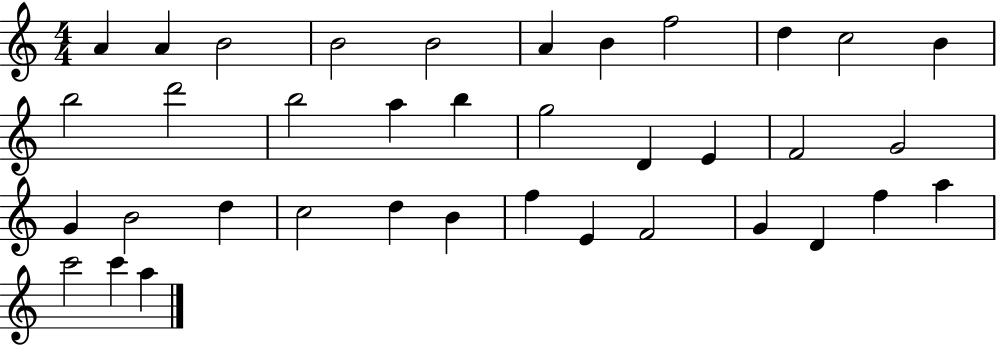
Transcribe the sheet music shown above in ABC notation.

X:1
T:
M:4/4
L:1/8
K:C
A2 A2 B4 | B4 B4 | A2 B2 f4 | d2 c4 B2 |
b4 d'4 | b4 a2 b2 | g4 D2 E2 | F4 G4 |
G2 B4 d2 | c4 d2 B2 | f2 E2 F4 | G2 D2 f2 a2 |
c'4 c'2 a2 |]